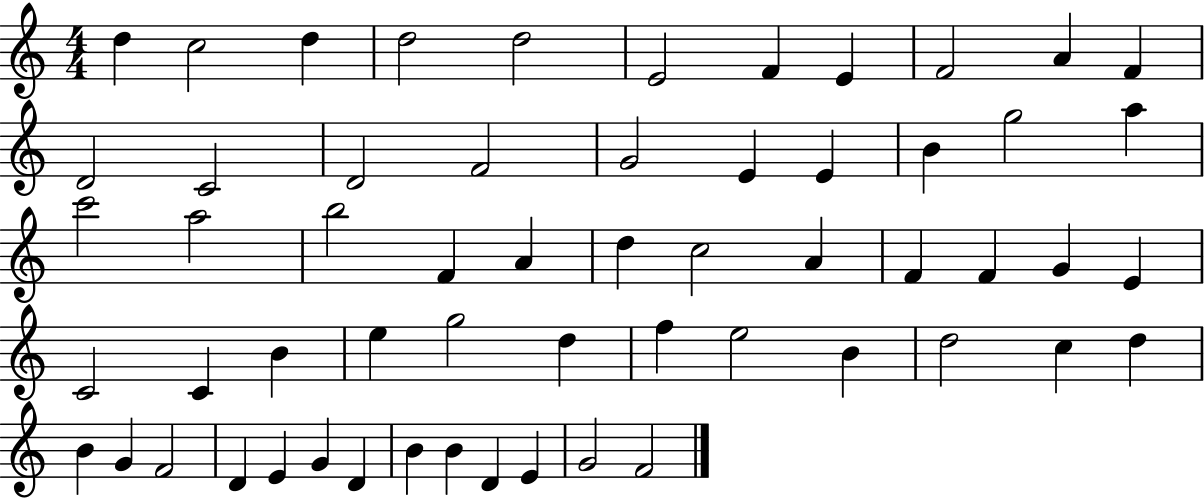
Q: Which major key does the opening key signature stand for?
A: C major